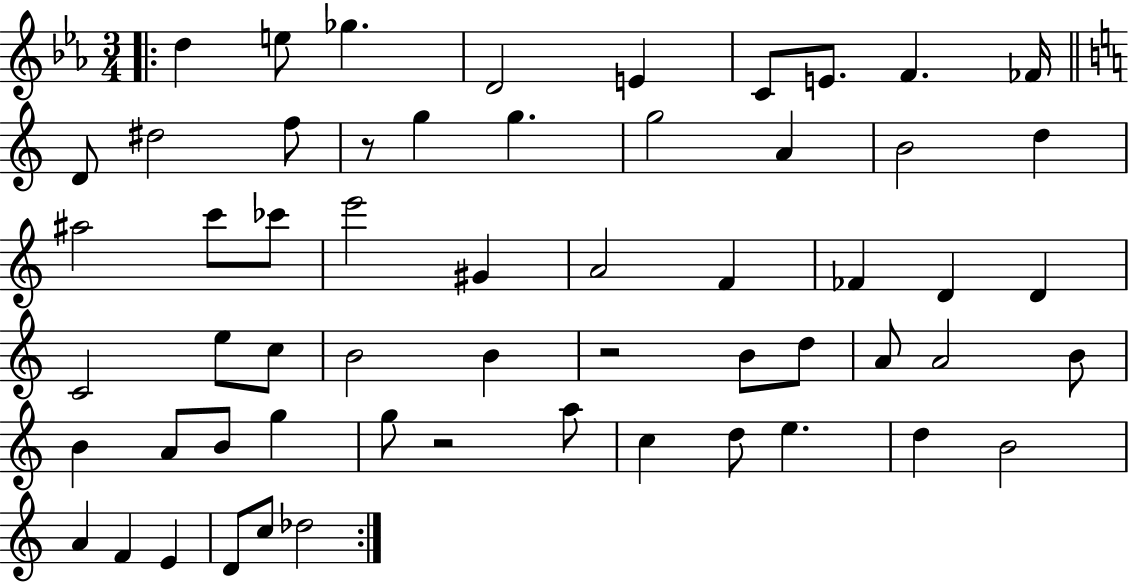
D5/q E5/e Gb5/q. D4/h E4/q C4/e E4/e. F4/q. Fb4/s D4/e D#5/h F5/e R/e G5/q G5/q. G5/h A4/q B4/h D5/q A#5/h C6/e Cb6/e E6/h G#4/q A4/h F4/q Fb4/q D4/q D4/q C4/h E5/e C5/e B4/h B4/q R/h B4/e D5/e A4/e A4/h B4/e B4/q A4/e B4/e G5/q G5/e R/h A5/e C5/q D5/e E5/q. D5/q B4/h A4/q F4/q E4/q D4/e C5/e Db5/h